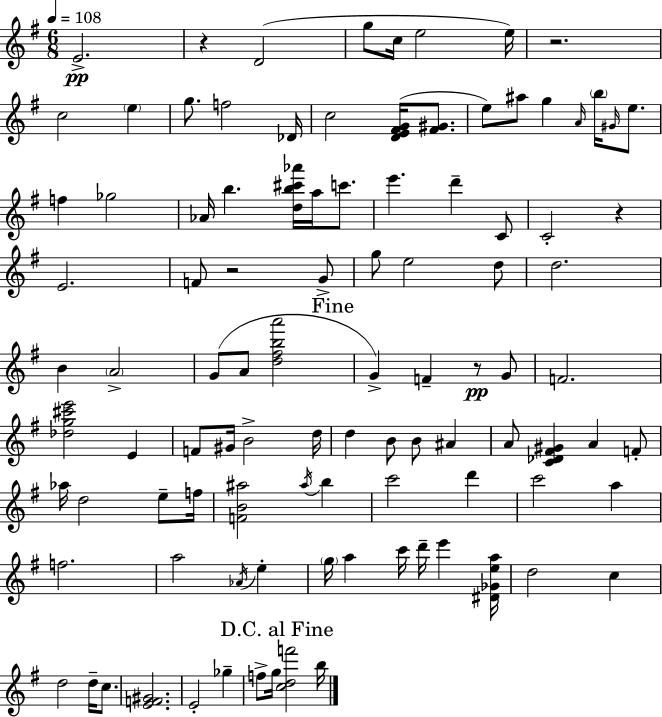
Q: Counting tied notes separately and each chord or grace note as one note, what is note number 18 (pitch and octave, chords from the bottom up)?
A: A4